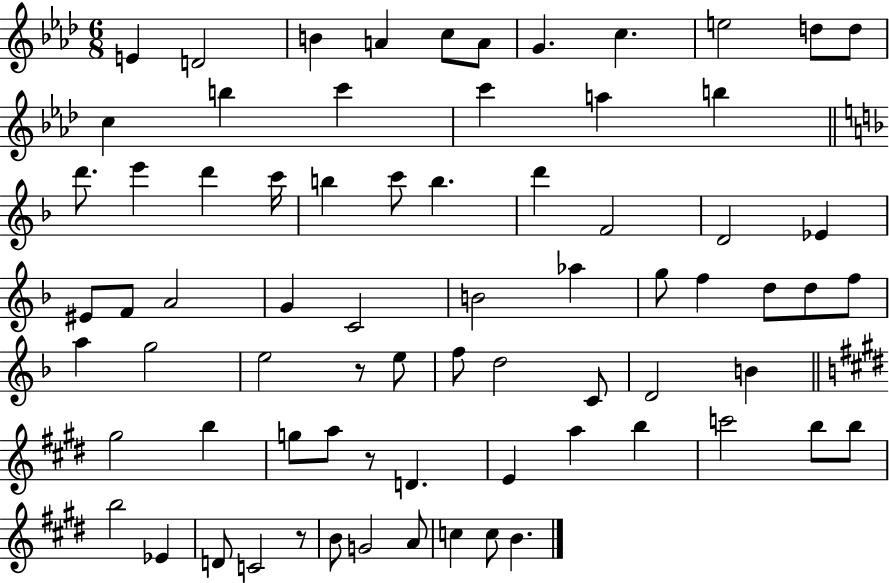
{
  \clef treble
  \numericTimeSignature
  \time 6/8
  \key aes \major
  e'4 d'2 | b'4 a'4 c''8 a'8 | g'4. c''4. | e''2 d''8 d''8 | \break c''4 b''4 c'''4 | c'''4 a''4 b''4 | \bar "||" \break \key f \major d'''8. e'''4 d'''4 c'''16 | b''4 c'''8 b''4. | d'''4 f'2 | d'2 ees'4 | \break eis'8 f'8 a'2 | g'4 c'2 | b'2 aes''4 | g''8 f''4 d''8 d''8 f''8 | \break a''4 g''2 | e''2 r8 e''8 | f''8 d''2 c'8 | d'2 b'4 | \break \bar "||" \break \key e \major gis''2 b''4 | g''8 a''8 r8 d'4. | e'4 a''4 b''4 | c'''2 b''8 b''8 | \break b''2 ees'4 | d'8 c'2 r8 | b'8 g'2 a'8 | c''4 c''8 b'4. | \break \bar "|."
}